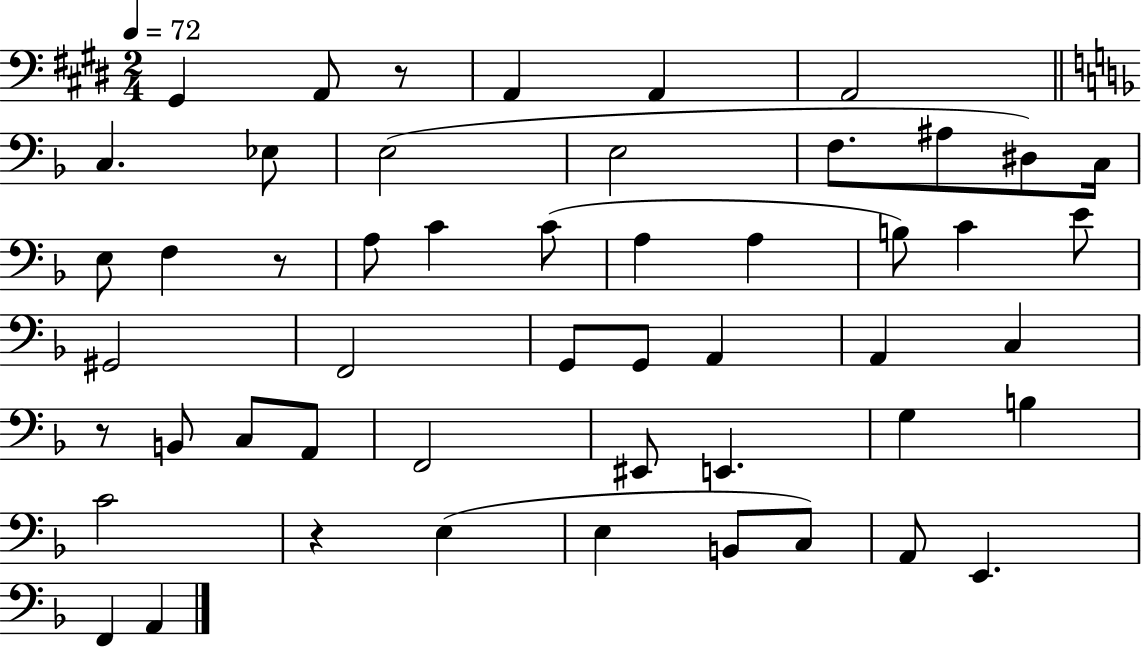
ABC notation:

X:1
T:
M:2/4
L:1/8
Q:1/4=72
K:E clef=bass
G,,2 A,, z | A,,2 A,,2 | A,,4 ||
K:F clef=bass
C,3 _E, | (E,4 | E,4 | F,3/2 ^A, ^D,) C,/2 |
E, F,2 z | A, C2 (C | A,2 A,2 | =B,) C2 E |
^G,,4 | F,,4 | G,, G,, A,,2 | A,,2 C,2 |
z =B,, C, A,, | F,,4 | ^E,, =E,,3 | G,2 =B,2 |
C4 | z2 (E,2 | E,2 =B,, C,) | A,, E,,3 |
F,,2 A,,2 |]